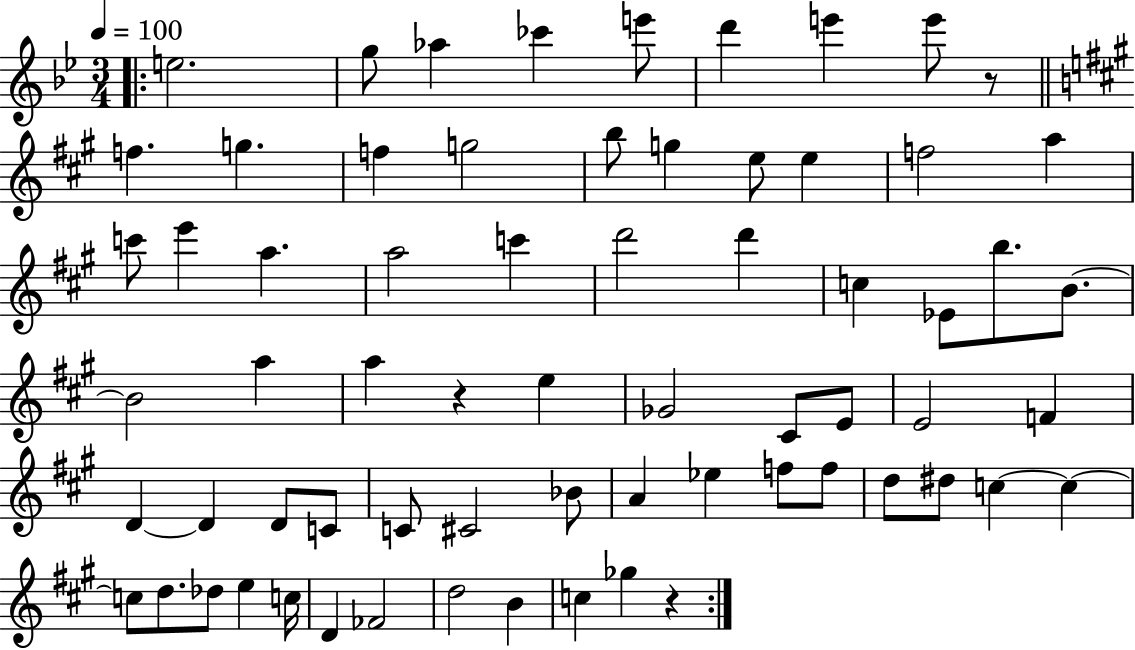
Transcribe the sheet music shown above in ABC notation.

X:1
T:
M:3/4
L:1/8
Q:1/4=100
K:Bb
|: =e6 | g _a2 _c'2 =e' | d'2 =e'2 =e' z ||
K:A
=f3 =g3 | =f2 =g4 | b =g2 e e2 | =f4 a2 |
=c' e'2 a3 | a4 =c'2 | d'4 d'2 | =c2 _E b3/2 B3/2- |
B4 a2 | a2 z2 e2 | _G4 C E | E4 =F2 |
D2- D2 D =C | =C ^C4 _B | A2 _e2 =f =f | d ^d =c2- =c2- |
=c d3/2 _d e2 =c/2 | D2 _F4 | d4 B2 | =c2 _g2 z2 :|